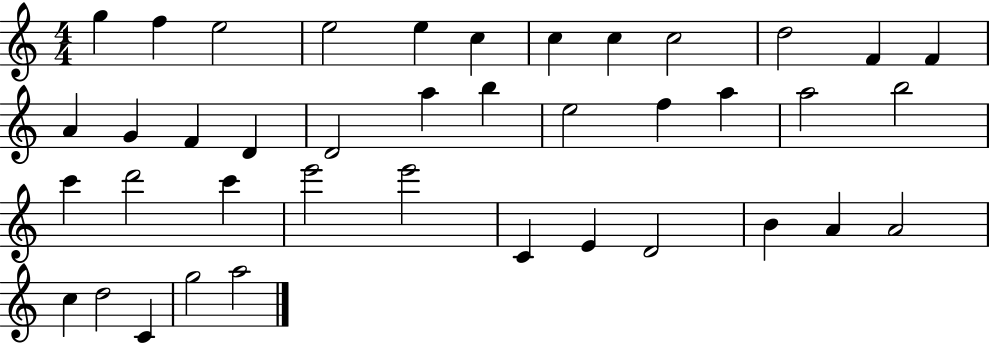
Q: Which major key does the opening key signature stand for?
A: C major